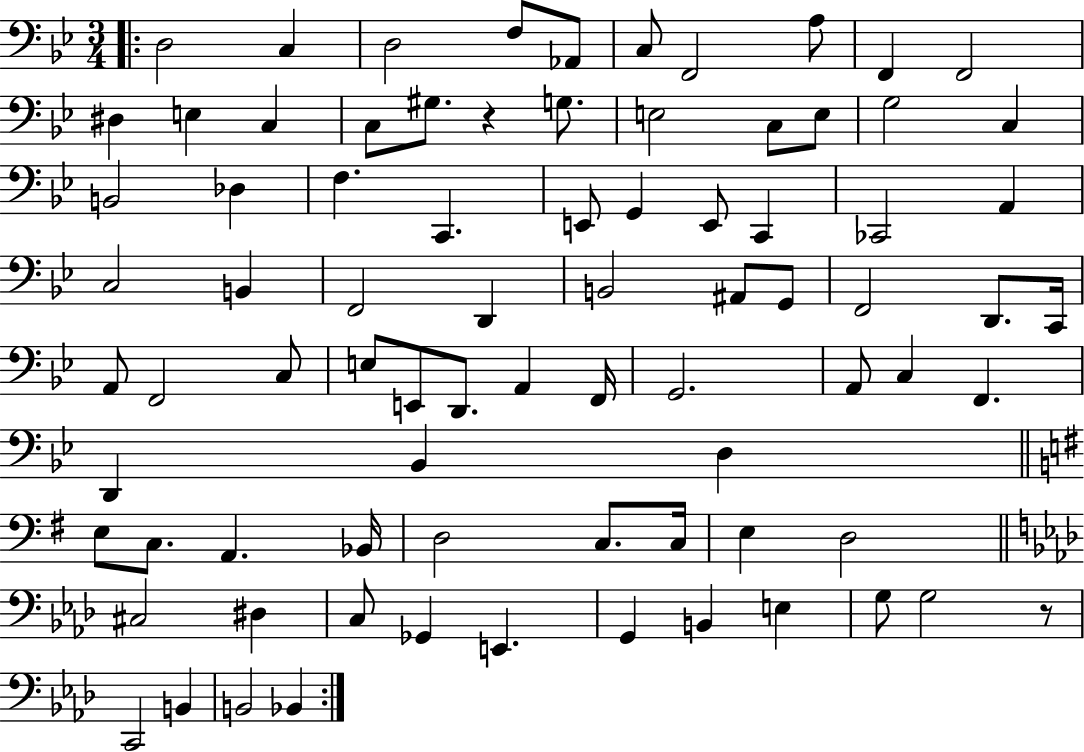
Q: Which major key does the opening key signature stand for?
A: Bb major